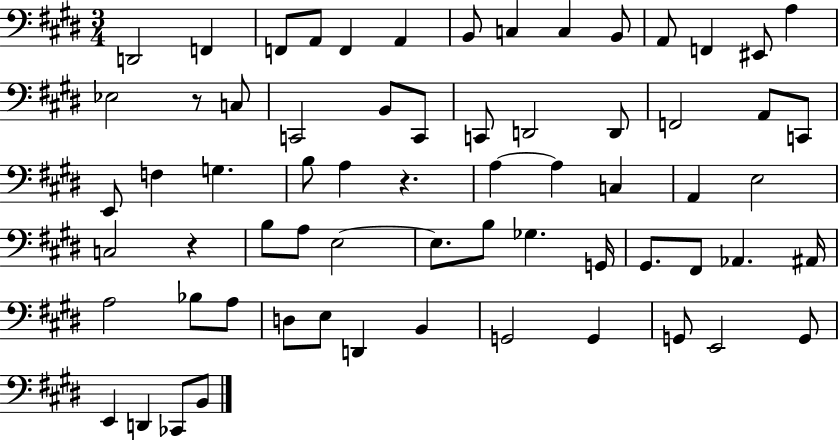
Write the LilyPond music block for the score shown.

{
  \clef bass
  \numericTimeSignature
  \time 3/4
  \key e \major
  d,2 f,4 | f,8 a,8 f,4 a,4 | b,8 c4 c4 b,8 | a,8 f,4 eis,8 a4 | \break ees2 r8 c8 | c,2 b,8 c,8 | c,8 d,2 d,8 | f,2 a,8 c,8 | \break e,8 f4 g4. | b8 a4 r4. | a4~ a4 c4 | a,4 e2 | \break c2 r4 | b8 a8 e2~ | e8. b8 ges4. g,16 | gis,8. fis,8 aes,4. ais,16 | \break a2 bes8 a8 | d8 e8 d,4 b,4 | g,2 g,4 | g,8 e,2 g,8 | \break e,4 d,4 ces,8 b,8 | \bar "|."
}